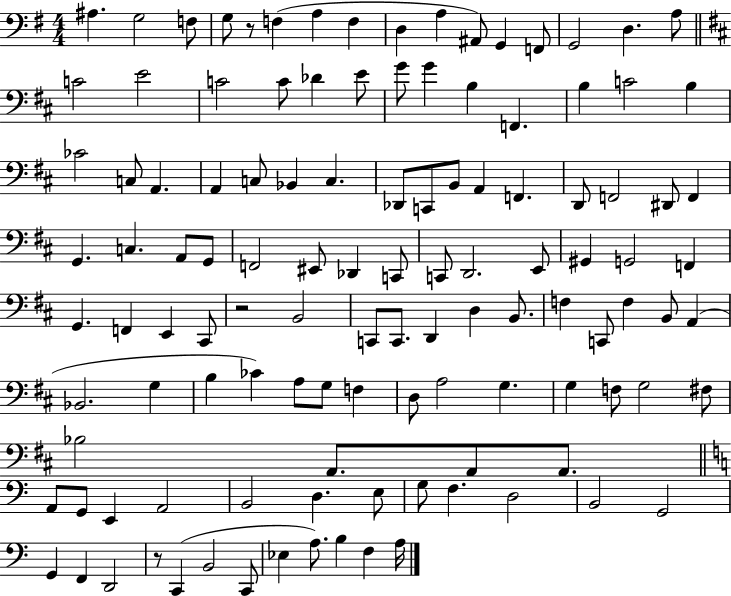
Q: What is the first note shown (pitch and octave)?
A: A#3